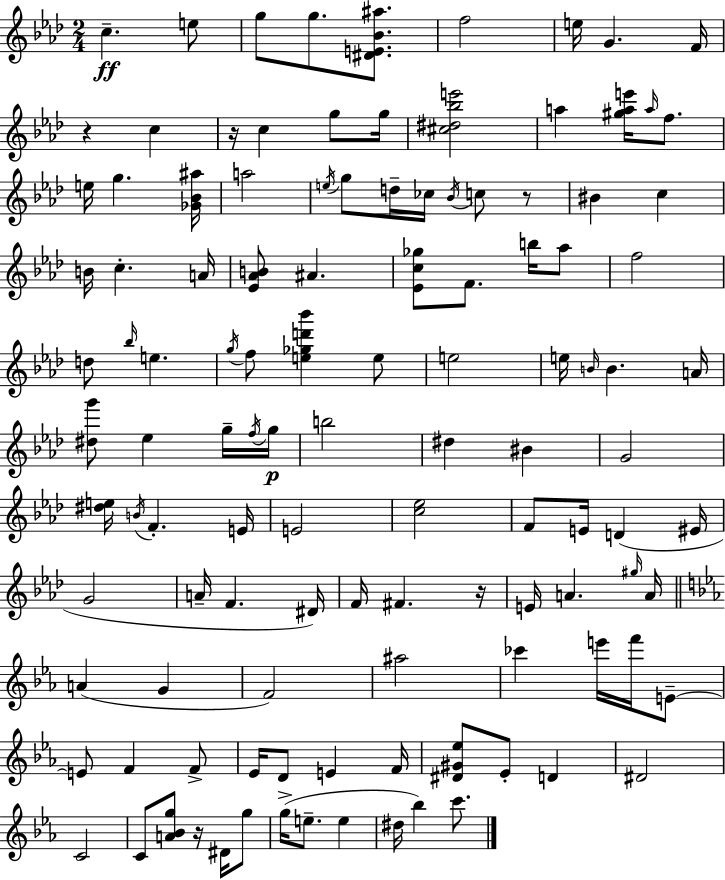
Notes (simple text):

C5/q. E5/e G5/e G5/e. [D#4,E4,Bb4,A#5]/e. F5/h E5/s G4/q. F4/s R/q C5/q R/s C5/q G5/e G5/s [C#5,D#5,Bb5,E6]/h A5/q [G#5,A5,E6]/s {A5/s} F5/e. E5/s G5/q. [Gb4,Bb4,A#5]/s A5/h {E5/s} G5/e D5/s Cb5/s {Bb4/s} C5/e R/e B#4/q C5/q B4/s C5/q. A4/s [Eb4,Ab4,B4]/e A#4/q. [Eb4,C5,Gb5]/e F4/e. B5/s Ab5/e F5/h D5/e {Bb5/s} E5/q. {G5/s} F5/e [E5,Gb5,D6,Bb6]/q E5/e E5/h E5/s {B4/s} B4/q. A4/s [D#5,G6]/e Eb5/q G5/s {F5/s} G5/s B5/h D#5/q B#4/q G4/h [D#5,E5]/s {B4/s} F4/q. E4/s E4/h [C5,Eb5]/h F4/e E4/s D4/q E#4/s G4/h A4/s F4/q. D#4/s F4/s F#4/q. R/s E4/s A4/q. {G#5/s} A4/s A4/q G4/q F4/h A#5/h Cb6/q E6/s F6/s E4/e E4/e F4/q F4/e Eb4/s D4/e E4/q F4/s [D#4,G#4,Eb5]/e Eb4/e D4/q D#4/h C4/h C4/e [A4,Bb4,G5]/e R/s D#4/s G5/e G5/s E5/e. E5/q D#5/s Bb5/q C6/e.